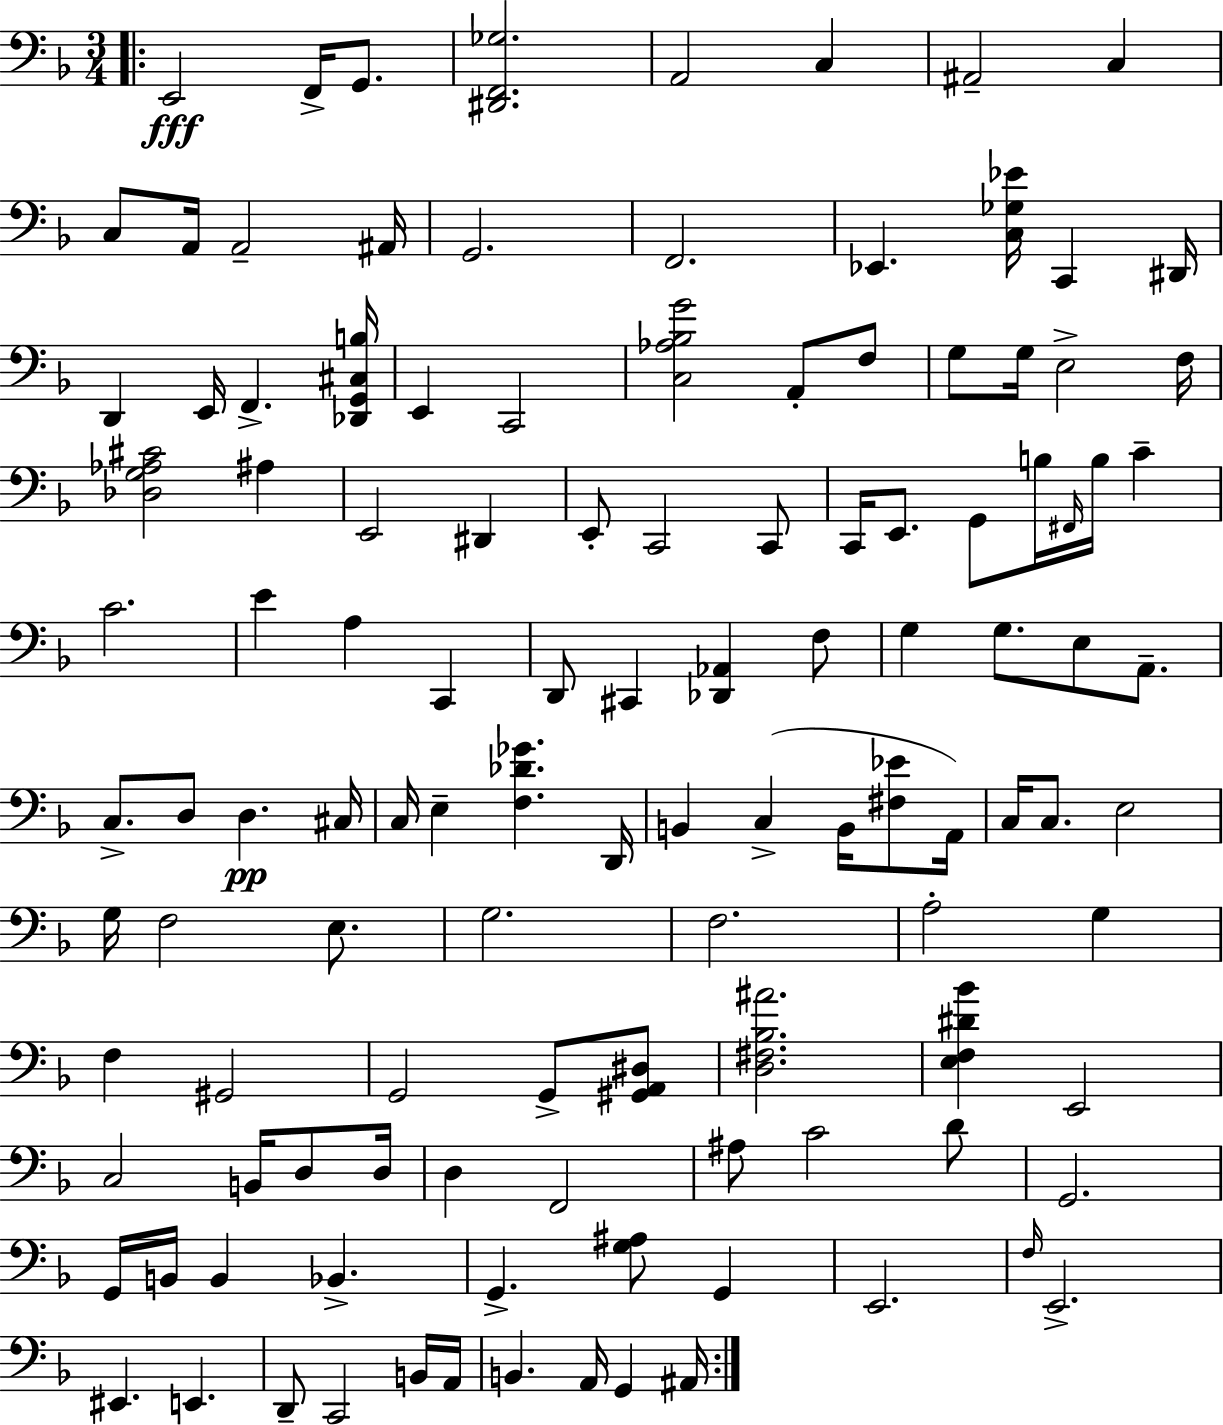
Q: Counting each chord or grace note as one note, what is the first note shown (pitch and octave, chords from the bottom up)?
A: E2